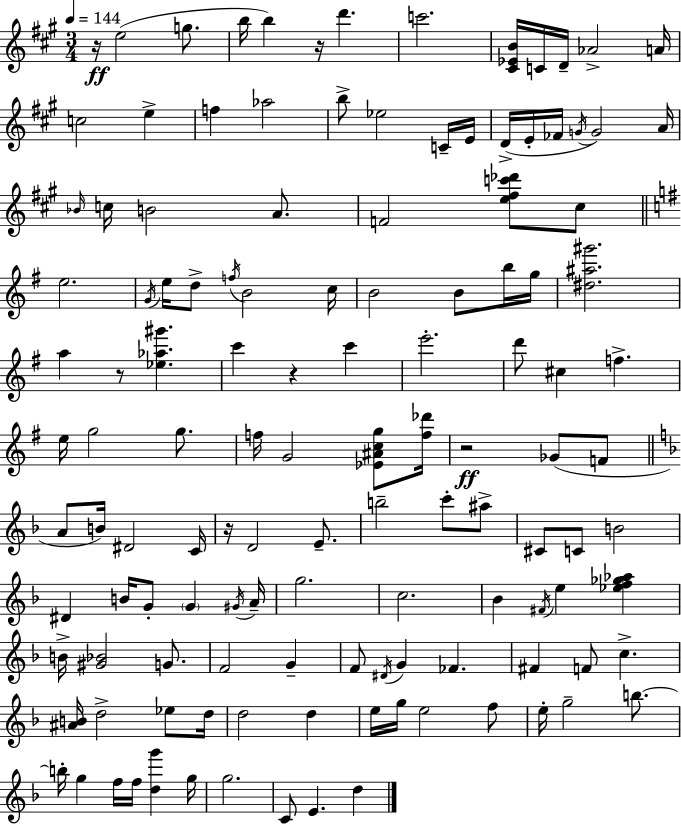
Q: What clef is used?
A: treble